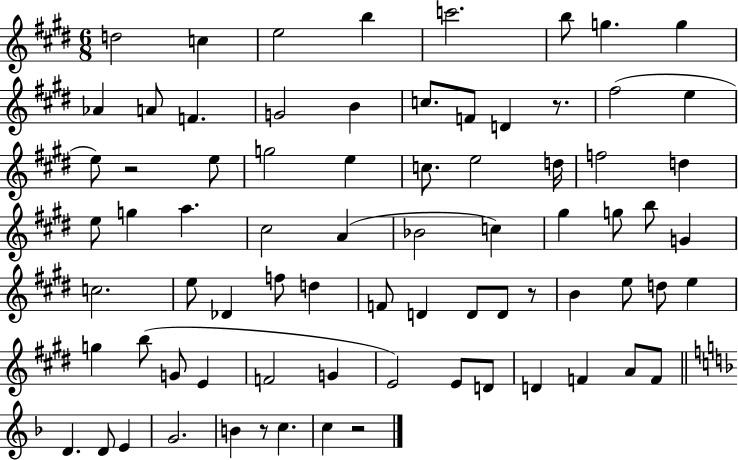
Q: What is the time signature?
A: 6/8